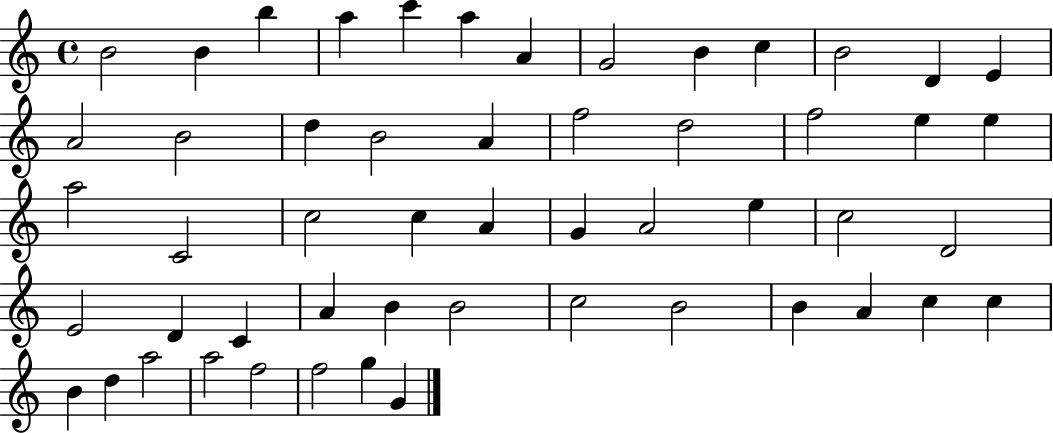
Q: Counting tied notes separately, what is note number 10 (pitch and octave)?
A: C5